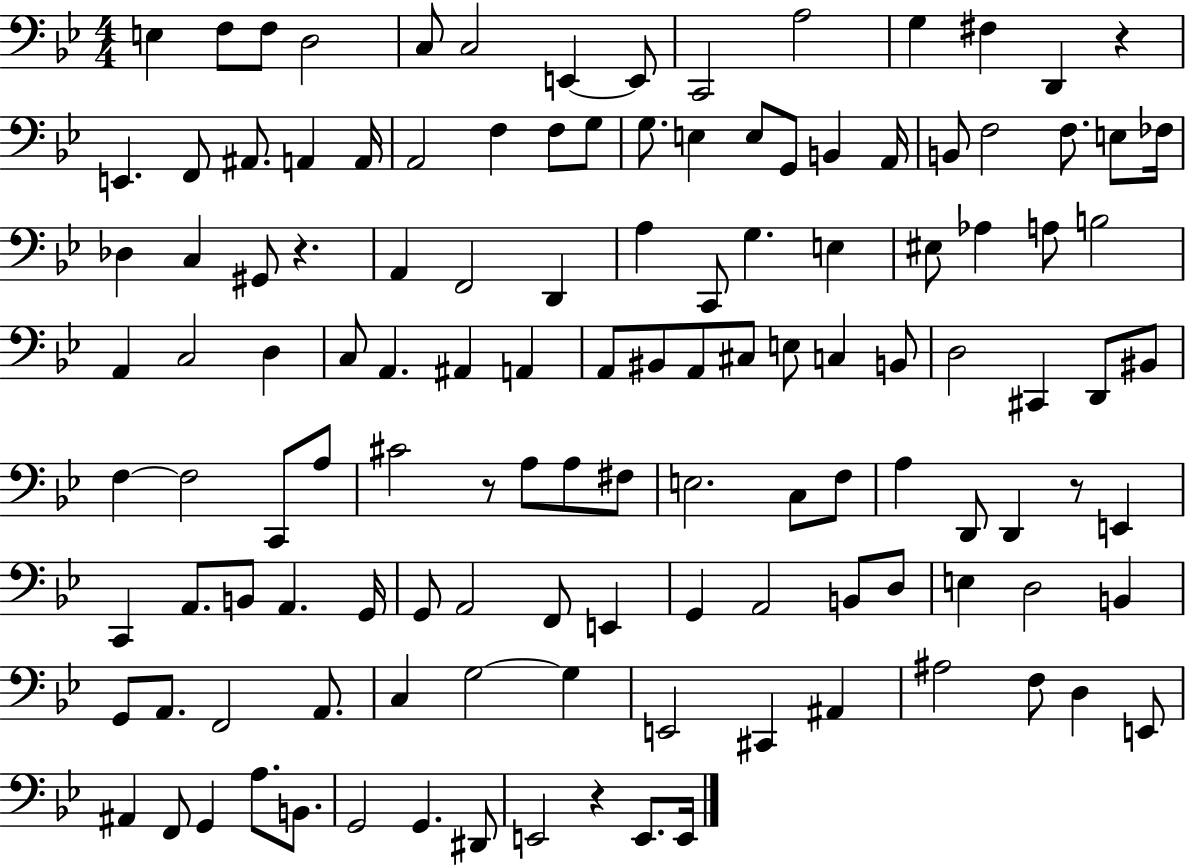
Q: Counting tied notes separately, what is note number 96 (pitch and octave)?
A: B2